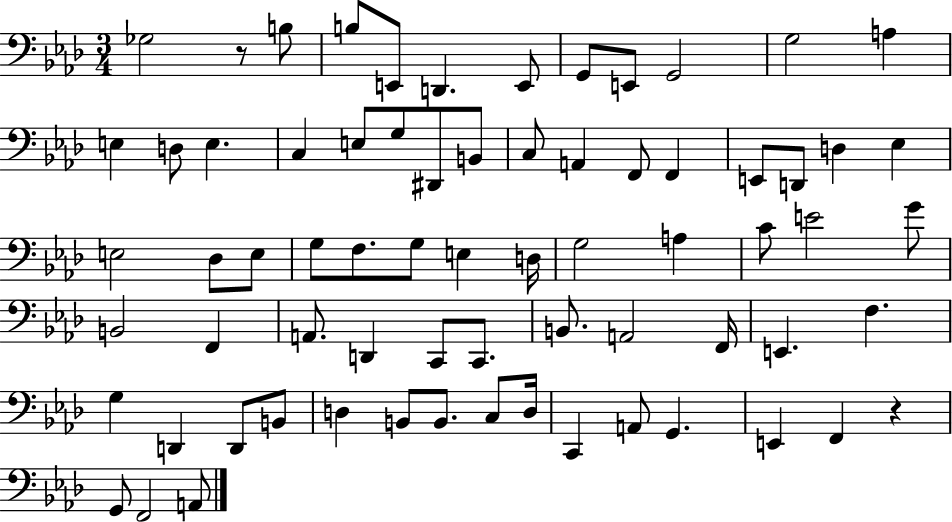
{
  \clef bass
  \numericTimeSignature
  \time 3/4
  \key aes \major
  ges2 r8 b8 | b8 e,8 d,4. e,8 | g,8 e,8 g,2 | g2 a4 | \break e4 d8 e4. | c4 e8 g8 dis,8 b,8 | c8 a,4 f,8 f,4 | e,8 d,8 d4 ees4 | \break e2 des8 e8 | g8 f8. g8 e4 d16 | g2 a4 | c'8 e'2 g'8 | \break b,2 f,4 | a,8. d,4 c,8 c,8. | b,8. a,2 f,16 | e,4. f4. | \break g4 d,4 d,8 b,8 | d4 b,8 b,8. c8 d16 | c,4 a,8 g,4. | e,4 f,4 r4 | \break g,8 f,2 a,8 | \bar "|."
}